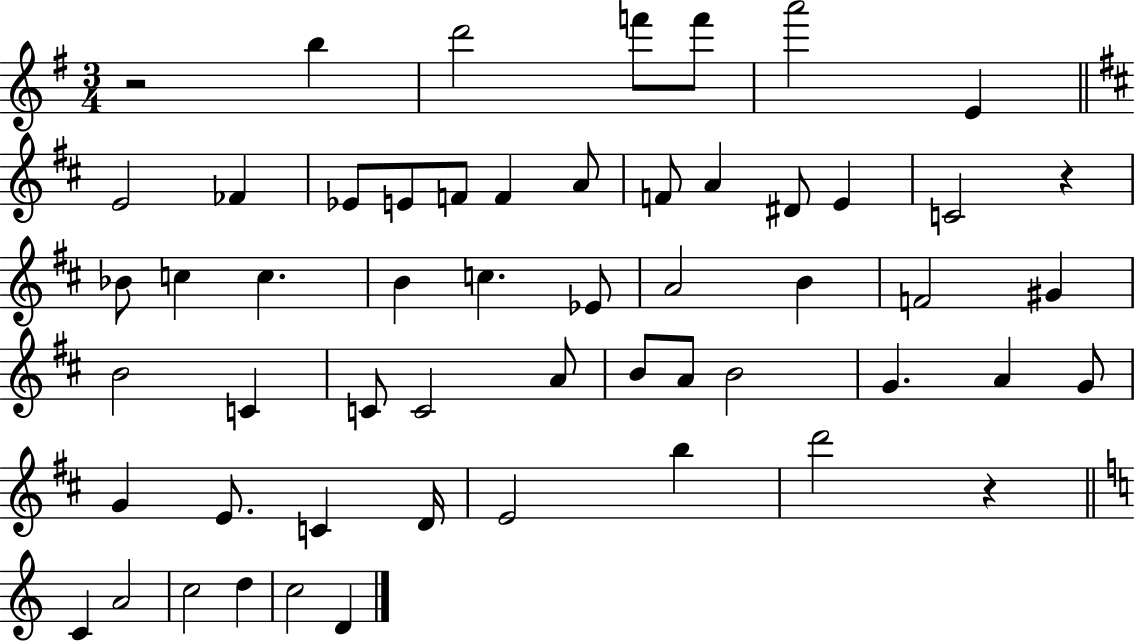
X:1
T:
M:3/4
L:1/8
K:G
z4 b2 | d'4 =f' =f' | a'4 E2 ||
K:Bm
E4 _F2 | _E =E =F =F2 A | =F A2 ^D E2 | =C4 z2 |
_B =c2 =c3 | B2 =c3 _E | A4 B2 | =F4 ^G2 |
B4 =C2 | =C =C4 A | B A B4 | G3 A2 G |
G2 E3/2 =C2 D/2 | E4 b2 | d'4 z2 ||
K:C
C2 A4 | c4 d2 | c4 D2 |]